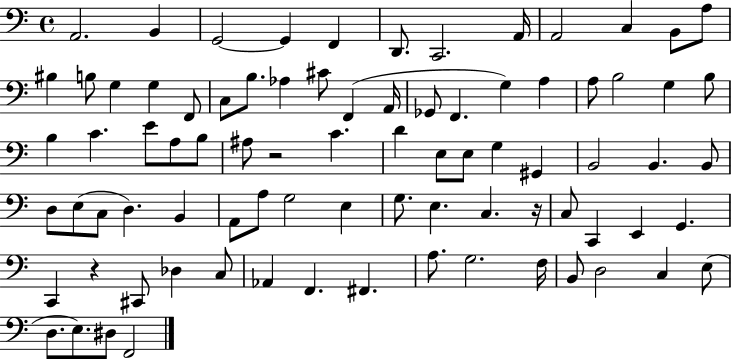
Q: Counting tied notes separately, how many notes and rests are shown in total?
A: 83